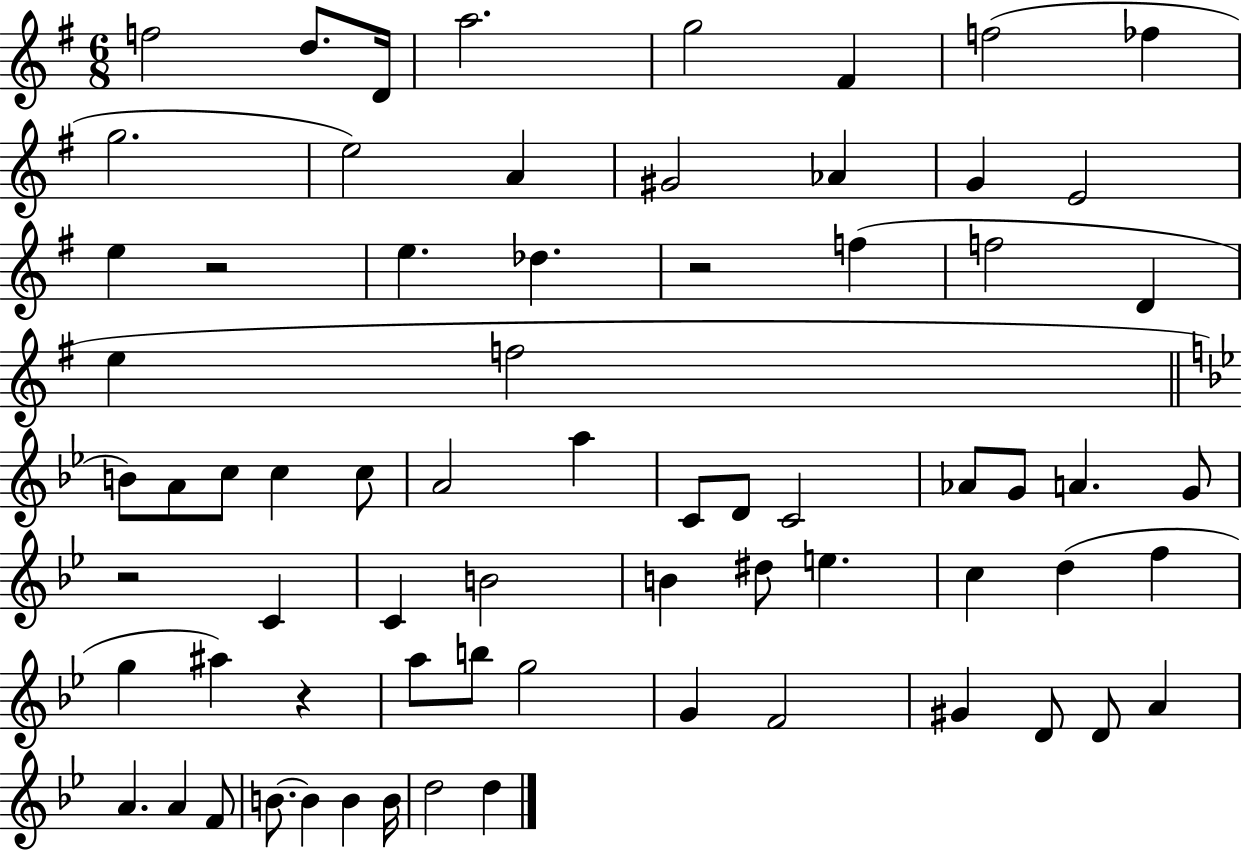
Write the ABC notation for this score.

X:1
T:
M:6/8
L:1/8
K:G
=f4 d3/2 D/2 | a6 | g4 F2 | (=f4 _f2 |
g6 | e4) A2 | ^G4 _A2 | G2 E4 |
e2 z4 | e3 _d3 | z4 (=f2 | =f4 D2 |
e2 =f4 ||
K:Gm
=B) A c c2 c | A4 a2 | C D C4 | _A G =A3 G |
z4 C2 | C2 =B4 | =B2 ^d =e3 | c2 (d2 f2 |
g2 ^a2) z2 | a =b g4 | G2 F4 | ^G2 D D A2 |
A3 A2 F | =B3/2- =B2 =B2 =B/2 | d4 d2 |]